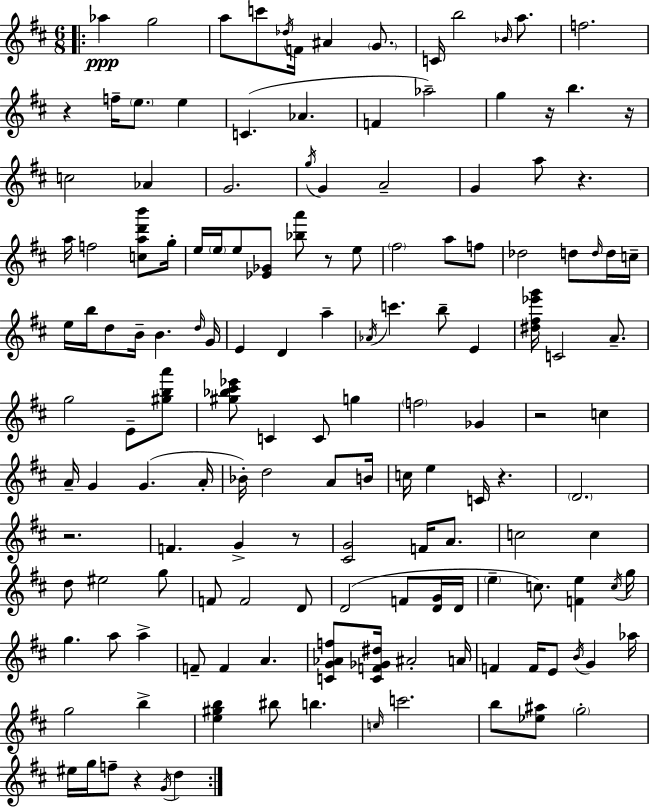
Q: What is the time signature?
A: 6/8